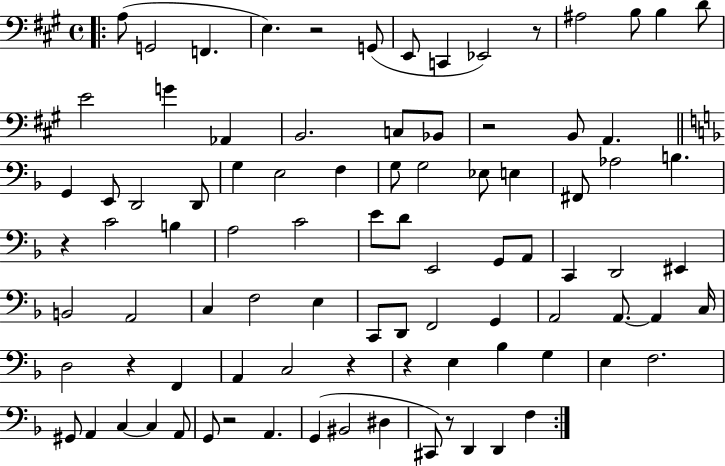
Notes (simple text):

A3/e G2/h F2/q. E3/q. R/h G2/e E2/e C2/q Eb2/h R/e A#3/h B3/e B3/q D4/e E4/h G4/q Ab2/q B2/h. C3/e Bb2/e R/h B2/e A2/q. G2/q E2/e D2/h D2/e G3/q E3/h F3/q G3/e G3/h Eb3/e E3/q F#2/e Ab3/h B3/q. R/q C4/h B3/q A3/h C4/h E4/e D4/e E2/h G2/e A2/e C2/q D2/h E#2/q B2/h A2/h C3/q F3/h E3/q C2/e D2/e F2/h G2/q A2/h A2/e. A2/q C3/s D3/h R/q F2/q A2/q C3/h R/q R/q E3/q Bb3/q G3/q E3/q F3/h. G#2/e A2/q C3/q C3/q A2/e G2/e R/h A2/q. G2/q B#2/h D#3/q C#2/e R/e D2/q D2/q F3/q